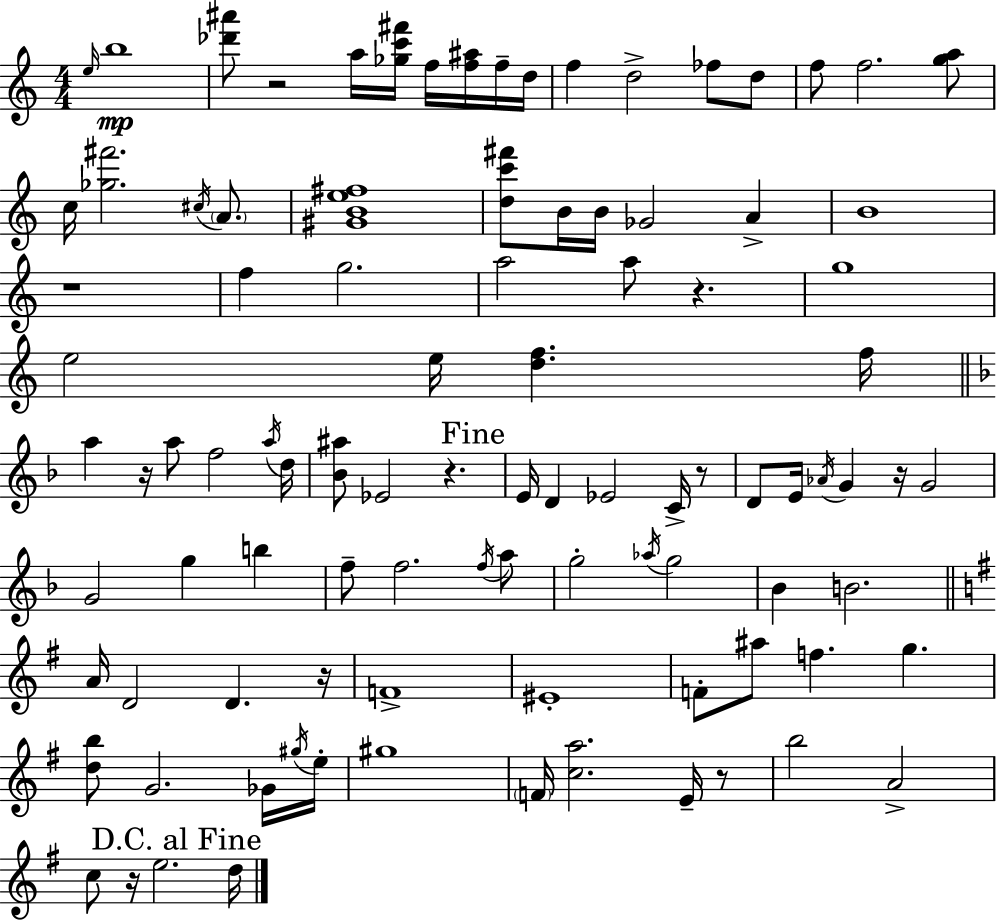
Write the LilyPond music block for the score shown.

{
  \clef treble
  \numericTimeSignature
  \time 4/4
  \key c \major
  \grace { e''16 }\mp b''1 | <des''' ais'''>8 r2 a''16 <ges'' c''' fis'''>16 f''16 <f'' ais''>16 f''16-- d''16 | f''4 d''2-> fes''8 d''8 | f''8 f''2. <g'' a''>8 | \break c''16 <ges'' fis'''>2. \acciaccatura { cis''16 } \parenthesize a'8. | <gis' b' e'' fis''>1 | <d'' c''' fis'''>8 b'16 b'16 ges'2 a'4-> | b'1 | \break r1 | f''4 g''2. | a''2 a''8 r4. | g''1 | \break e''2 e''16 <d'' f''>4. f''16 | \bar "||" \break \key f \major a''4 r16 a''8 f''2 \acciaccatura { a''16 } d''16 | <bes' ais''>8 ees'2 r4. | \once \override Score.RehearsalMark.break-visibility = #begin-of-line-invisible \once \override Score.RehearsalMark.self-alignment-X = #RIGHT \mark "Fine" e'16 d'4 ees'2 c'16-> r8 | d'8 e'16 \acciaccatura { aes'16 } g'4 r16 g'2 | \break g'2 g''4 b''4 | f''8-- f''2. \acciaccatura { f''16 } a''8 | g''2-. \acciaccatura { aes''16 } g''2 | bes'4 b'2. | \break \bar "||" \break \key e \minor a'16 d'2 d'4. r16 | f'1-> | eis'1-. | f'8-. ais''8 f''4. g''4. | \break <d'' b''>8 g'2. ges'16 \acciaccatura { gis''16 } e''16-. | gis''1 | \parenthesize f'16 <c'' a''>2. e'16-- r8 | b''2 a'2-> | \break c''8 r16 e''2. d''16 | \once \override Score.RehearsalMark.break-visibility = #begin-of-line-invisible \once \override Score.RehearsalMark.self-alignment-X = #RIGHT \mark "D.C. al Fine" \bar "|."
}